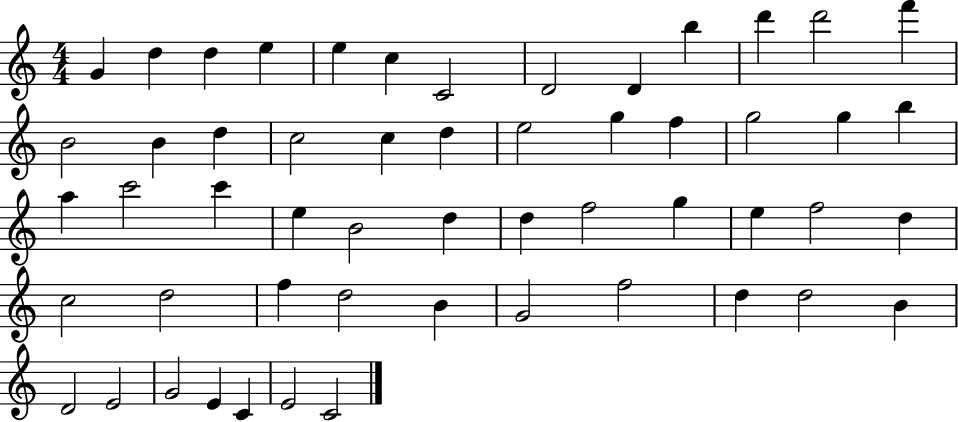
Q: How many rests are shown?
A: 0